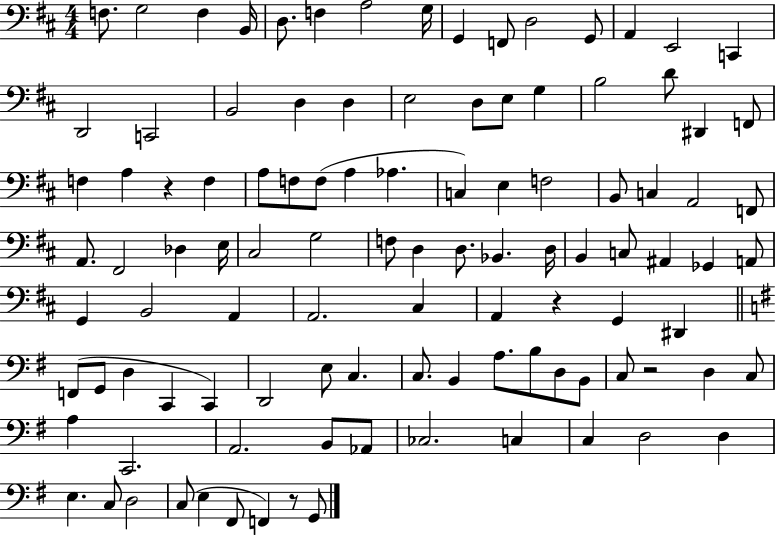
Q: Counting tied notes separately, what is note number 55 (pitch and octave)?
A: B2